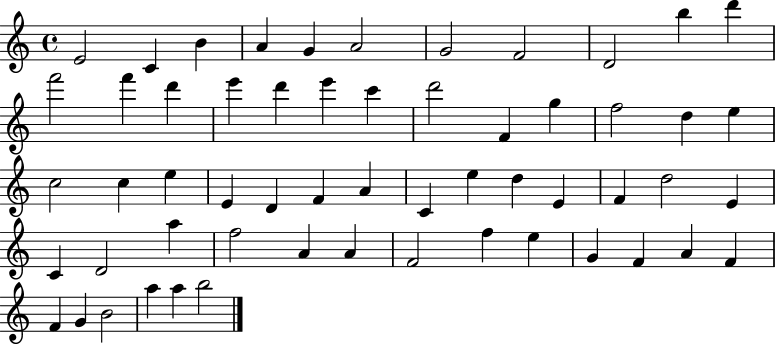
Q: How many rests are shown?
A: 0